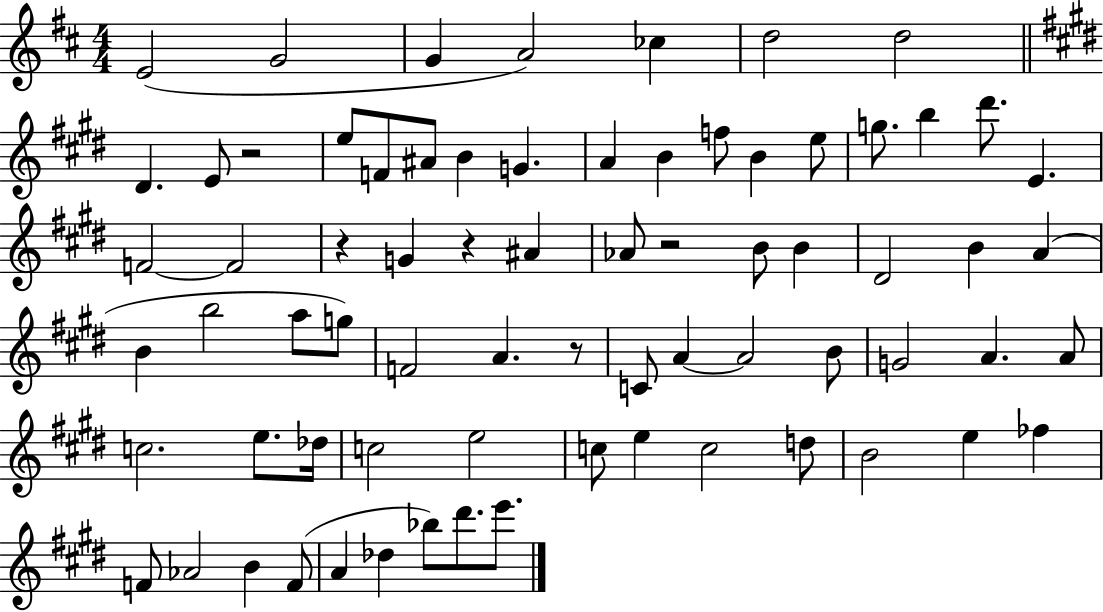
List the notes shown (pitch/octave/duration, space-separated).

E4/h G4/h G4/q A4/h Cb5/q D5/h D5/h D#4/q. E4/e R/h E5/e F4/e A#4/e B4/q G4/q. A4/q B4/q F5/e B4/q E5/e G5/e. B5/q D#6/e. E4/q. F4/h F4/h R/q G4/q R/q A#4/q Ab4/e R/h B4/e B4/q D#4/h B4/q A4/q B4/q B5/h A5/e G5/e F4/h A4/q. R/e C4/e A4/q A4/h B4/e G4/h A4/q. A4/e C5/h. E5/e. Db5/s C5/h E5/h C5/e E5/q C5/h D5/e B4/h E5/q Fb5/q F4/e Ab4/h B4/q F4/e A4/q Db5/q Bb5/e D#6/e. E6/e.